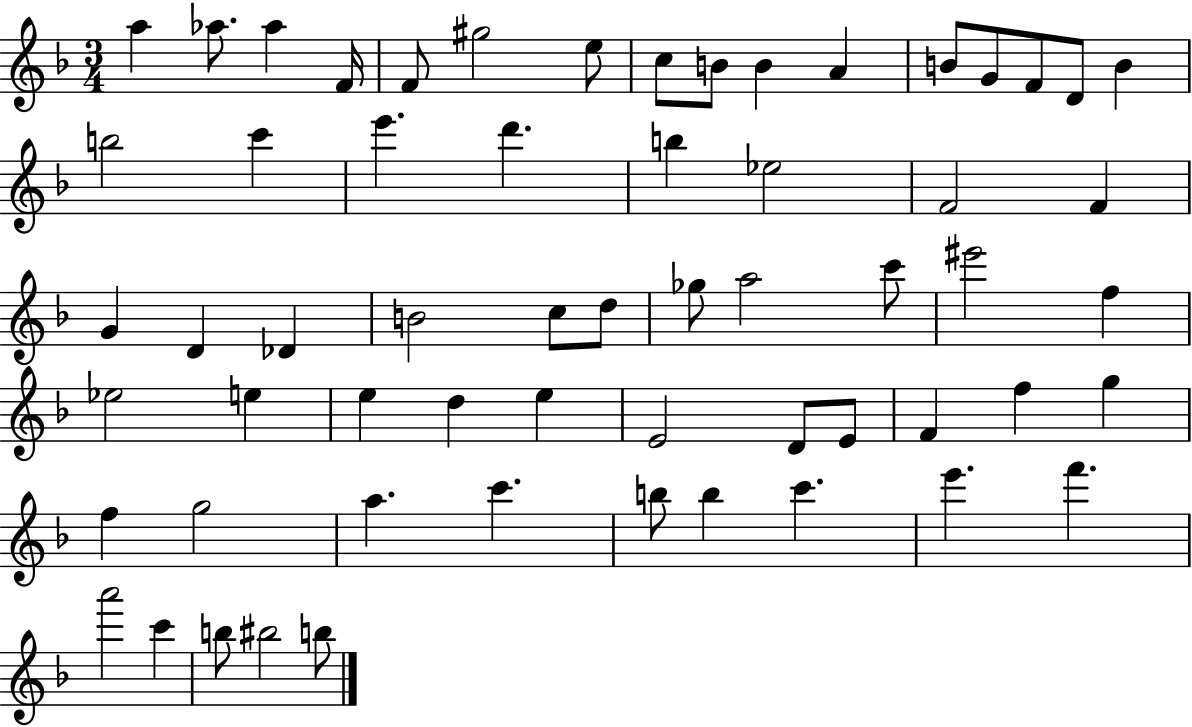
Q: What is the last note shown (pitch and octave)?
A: B5